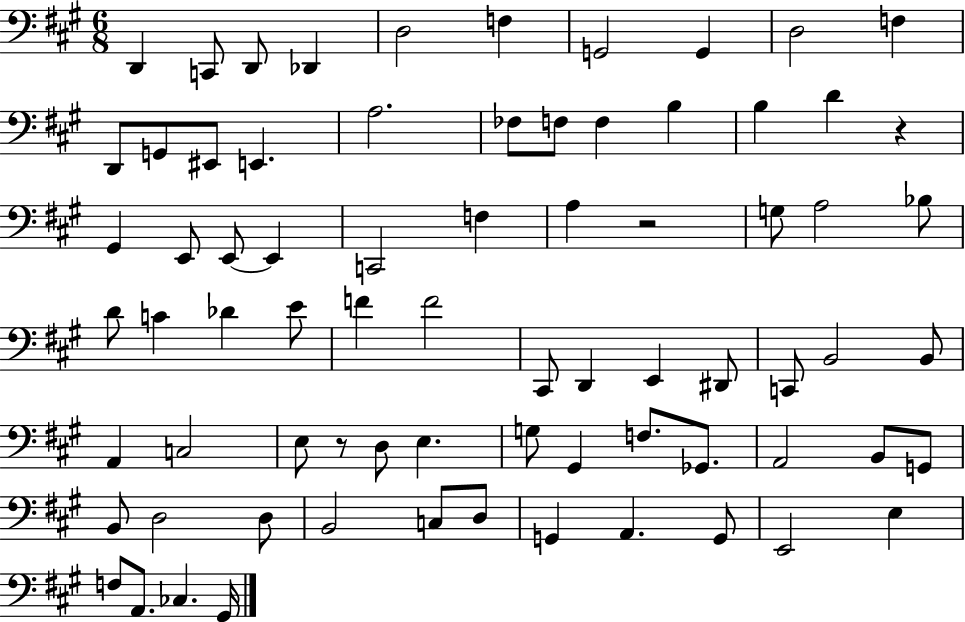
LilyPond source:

{
  \clef bass
  \numericTimeSignature
  \time 6/8
  \key a \major
  d,4 c,8 d,8 des,4 | d2 f4 | g,2 g,4 | d2 f4 | \break d,8 g,8 eis,8 e,4. | a2. | fes8 f8 f4 b4 | b4 d'4 r4 | \break gis,4 e,8 e,8~ e,4 | c,2 f4 | a4 r2 | g8 a2 bes8 | \break d'8 c'4 des'4 e'8 | f'4 f'2 | cis,8 d,4 e,4 dis,8 | c,8 b,2 b,8 | \break a,4 c2 | e8 r8 d8 e4. | g8 gis,4 f8. ges,8. | a,2 b,8 g,8 | \break b,8 d2 d8 | b,2 c8 d8 | g,4 a,4. g,8 | e,2 e4 | \break f8 a,8. ces4. gis,16 | \bar "|."
}